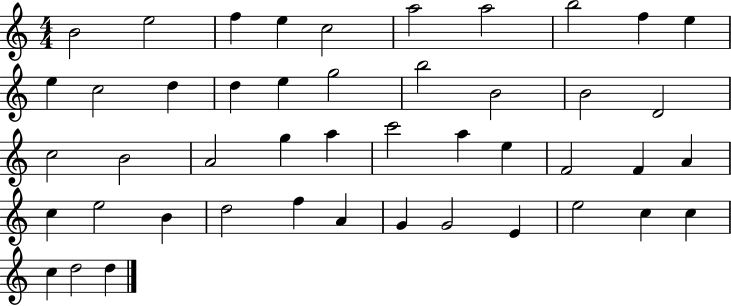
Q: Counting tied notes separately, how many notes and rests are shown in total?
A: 46